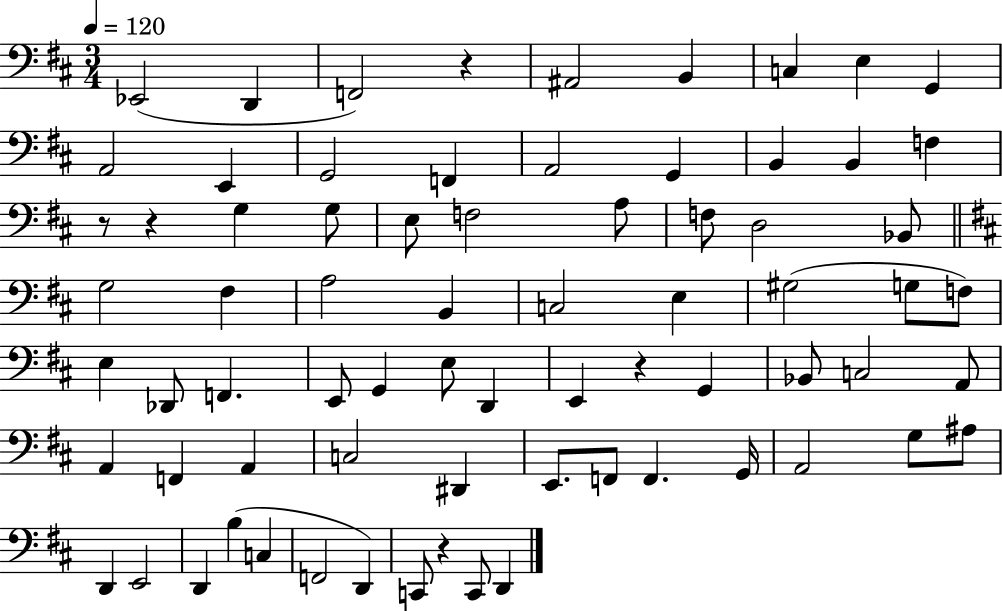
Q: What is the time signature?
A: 3/4